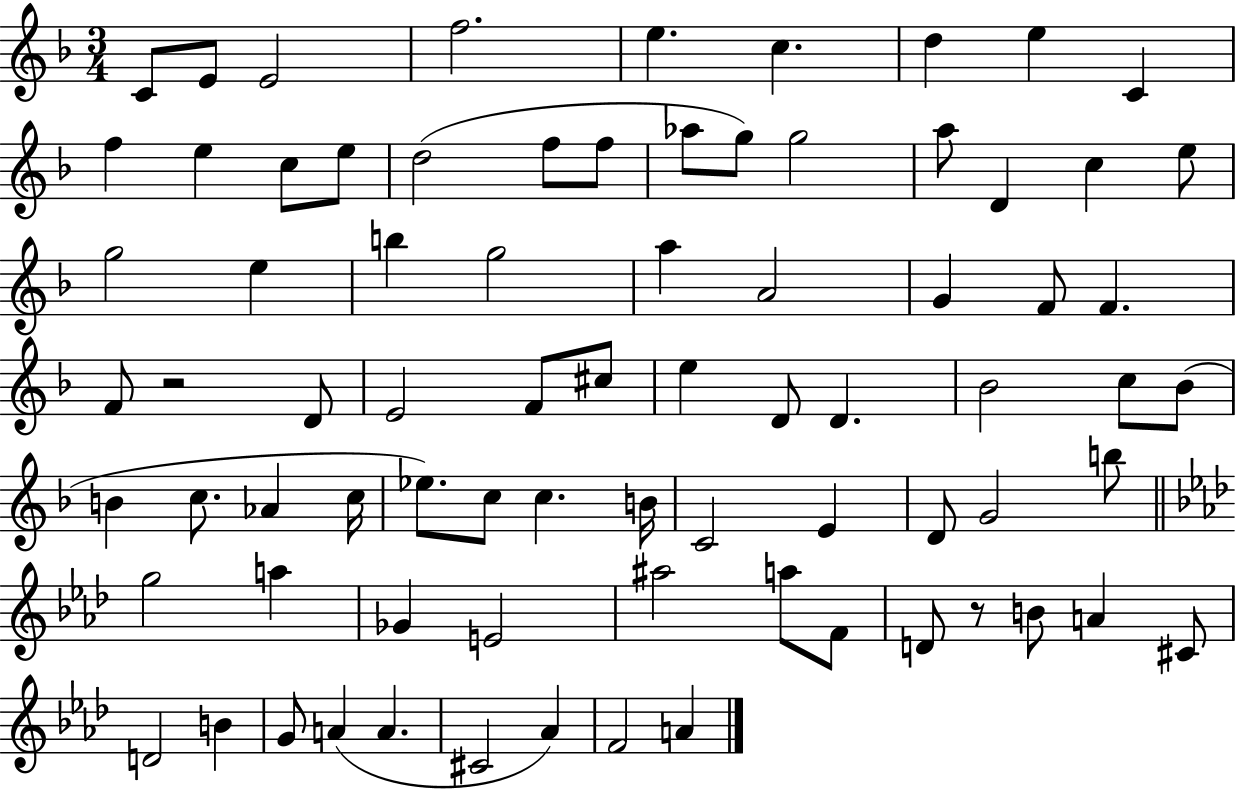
C4/e E4/e E4/h F5/h. E5/q. C5/q. D5/q E5/q C4/q F5/q E5/q C5/e E5/e D5/h F5/e F5/e Ab5/e G5/e G5/h A5/e D4/q C5/q E5/e G5/h E5/q B5/q G5/h A5/q A4/h G4/q F4/e F4/q. F4/e R/h D4/e E4/h F4/e C#5/e E5/q D4/e D4/q. Bb4/h C5/e Bb4/e B4/q C5/e. Ab4/q C5/s Eb5/e. C5/e C5/q. B4/s C4/h E4/q D4/e G4/h B5/e G5/h A5/q Gb4/q E4/h A#5/h A5/e F4/e D4/e R/e B4/e A4/q C#4/e D4/h B4/q G4/e A4/q A4/q. C#4/h Ab4/q F4/h A4/q